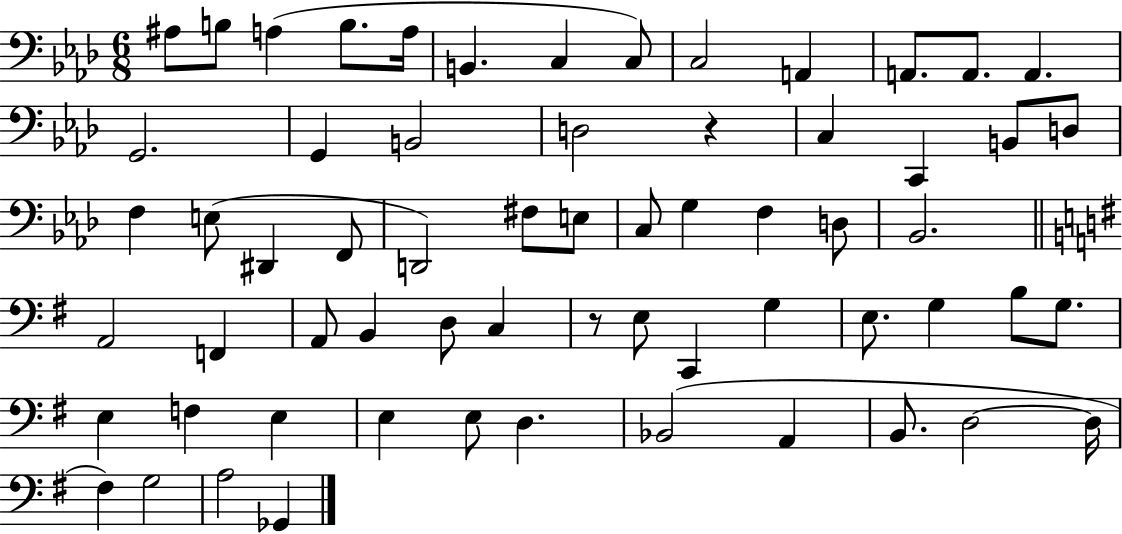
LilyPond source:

{
  \clef bass
  \numericTimeSignature
  \time 6/8
  \key aes \major
  ais8 b8 a4( b8. a16 | b,4. c4 c8) | c2 a,4 | a,8. a,8. a,4. | \break g,2. | g,4 b,2 | d2 r4 | c4 c,4 b,8 d8 | \break f4 e8( dis,4 f,8 | d,2) fis8 e8 | c8 g4 f4 d8 | bes,2. | \break \bar "||" \break \key e \minor a,2 f,4 | a,8 b,4 d8 c4 | r8 e8 c,4 g4 | e8. g4 b8 g8. | \break e4 f4 e4 | e4 e8 d4. | bes,2( a,4 | b,8. d2~ d16 | \break fis4) g2 | a2 ges,4 | \bar "|."
}